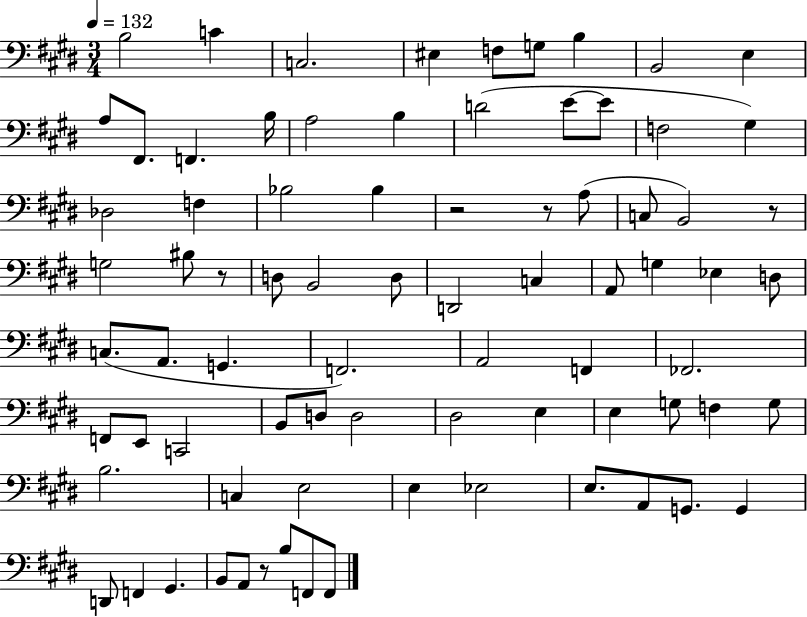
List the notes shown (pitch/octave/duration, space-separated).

B3/h C4/q C3/h. E#3/q F3/e G3/e B3/q B2/h E3/q A3/e F#2/e. F2/q. B3/s A3/h B3/q D4/h E4/e E4/e F3/h G#3/q Db3/h F3/q Bb3/h Bb3/q R/h R/e A3/e C3/e B2/h R/e G3/h B#3/e R/e D3/e B2/h D3/e D2/h C3/q A2/e G3/q Eb3/q D3/e C3/e. A2/e. G2/q. F2/h. A2/h F2/q Fb2/h. F2/e E2/e C2/h B2/e D3/e D3/h D#3/h E3/q E3/q G3/e F3/q G3/e B3/h. C3/q E3/h E3/q Eb3/h E3/e. A2/e G2/e. G2/q D2/e F2/q G#2/q. B2/e A2/e R/e B3/e F2/e F2/e